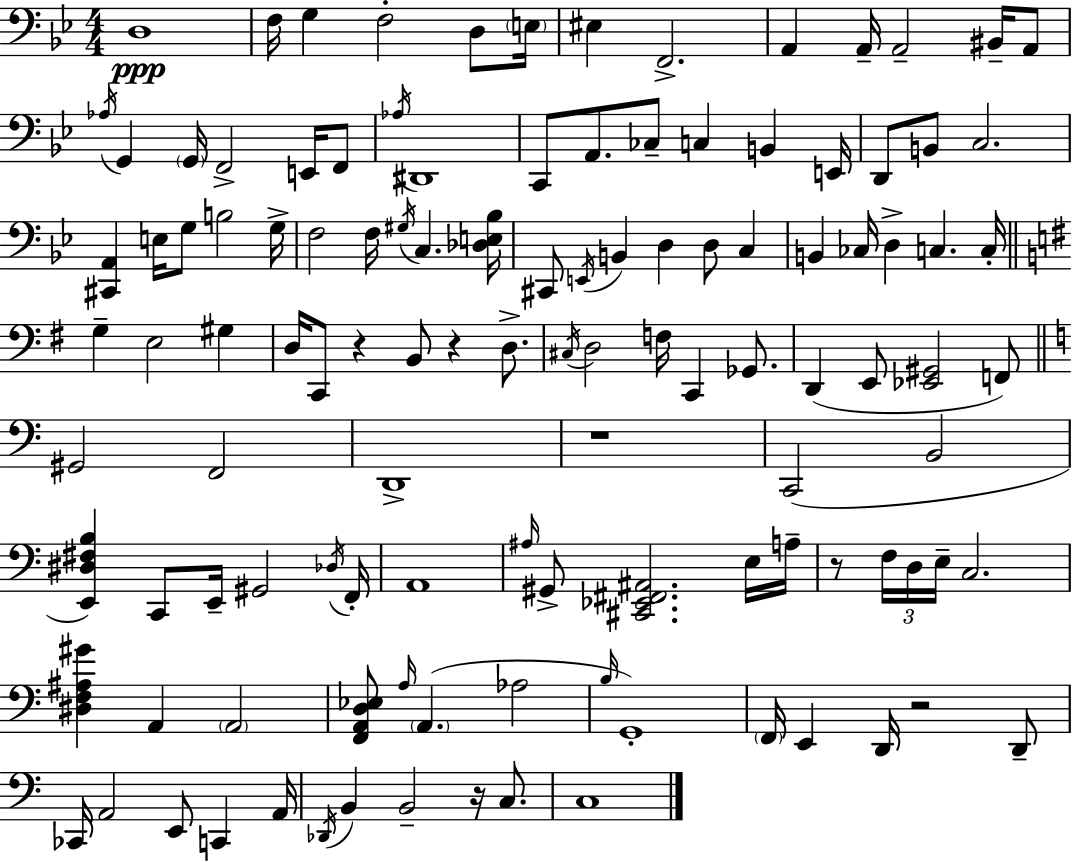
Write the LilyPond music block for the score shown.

{
  \clef bass
  \numericTimeSignature
  \time 4/4
  \key g \minor
  d1\ppp | f16 g4 f2-. d8 \parenthesize e16 | eis4 f,2.-> | a,4 a,16-- a,2-- bis,16-- a,8 | \break \acciaccatura { aes16 } g,4 \parenthesize g,16 f,2-> e,16 f,8 | \acciaccatura { aes16 } dis,1 | c,8 a,8. ces8-- c4 b,4 e,16 | d,8 b,8 c2. | \break <cis, a,>4 e16 g8 b2 g16-> | f2 f16 \acciaccatura { gis16 } c4. <des e bes>16 | cis,8 \acciaccatura { e,16 } b,4 d4 d8 c4 | b,4 ces16 d4-> c4. c16-. | \break \bar "||" \break \key g \major g4-- e2 gis4 | d16 c,8 r4 b,8 r4 d8.-> | \acciaccatura { cis16 } d2 f16 c,4 ges,8. | d,4( e,8 <ees, gis,>2 f,8) | \break \bar "||" \break \key a \minor gis,2 f,2 | d,1-> | r1 | c,2( b,2 | \break <e, dis fis b>4) c,8 e,16-- gis,2 \acciaccatura { des16 } f,16-. | a,1 | \grace { ais16 } gis,8-> <cis, ees, fis, ais,>2. e16 a16-- | r8 \tuplet 3/2 { f16 d16 e16-- } c2. | \break <dis f ais gis'>4 a,4 \parenthesize a,2 | <f, a, d ees>8 \grace { a16 }( \parenthesize a,4. aes2 | \grace { b16 }) g,1-. | \parenthesize f,16 e,4 d,16 r2 d,8-- | \break ces,16 a,2 e,8 c,4 a,16 | \acciaccatura { des,16 } b,4 b,2-- r16 c8. | c1 | \bar "|."
}